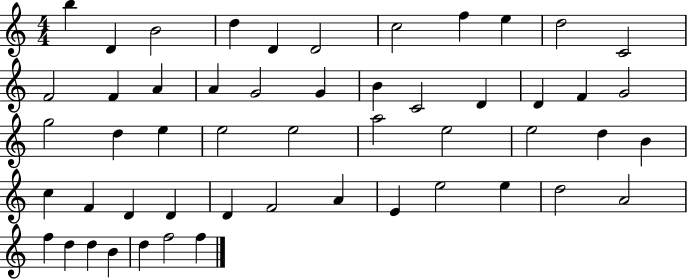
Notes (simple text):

B5/q D4/q B4/h D5/q D4/q D4/h C5/h F5/q E5/q D5/h C4/h F4/h F4/q A4/q A4/q G4/h G4/q B4/q C4/h D4/q D4/q F4/q G4/h G5/h D5/q E5/q E5/h E5/h A5/h E5/h E5/h D5/q B4/q C5/q F4/q D4/q D4/q D4/q F4/h A4/q E4/q E5/h E5/q D5/h A4/h F5/q D5/q D5/q B4/q D5/q F5/h F5/q